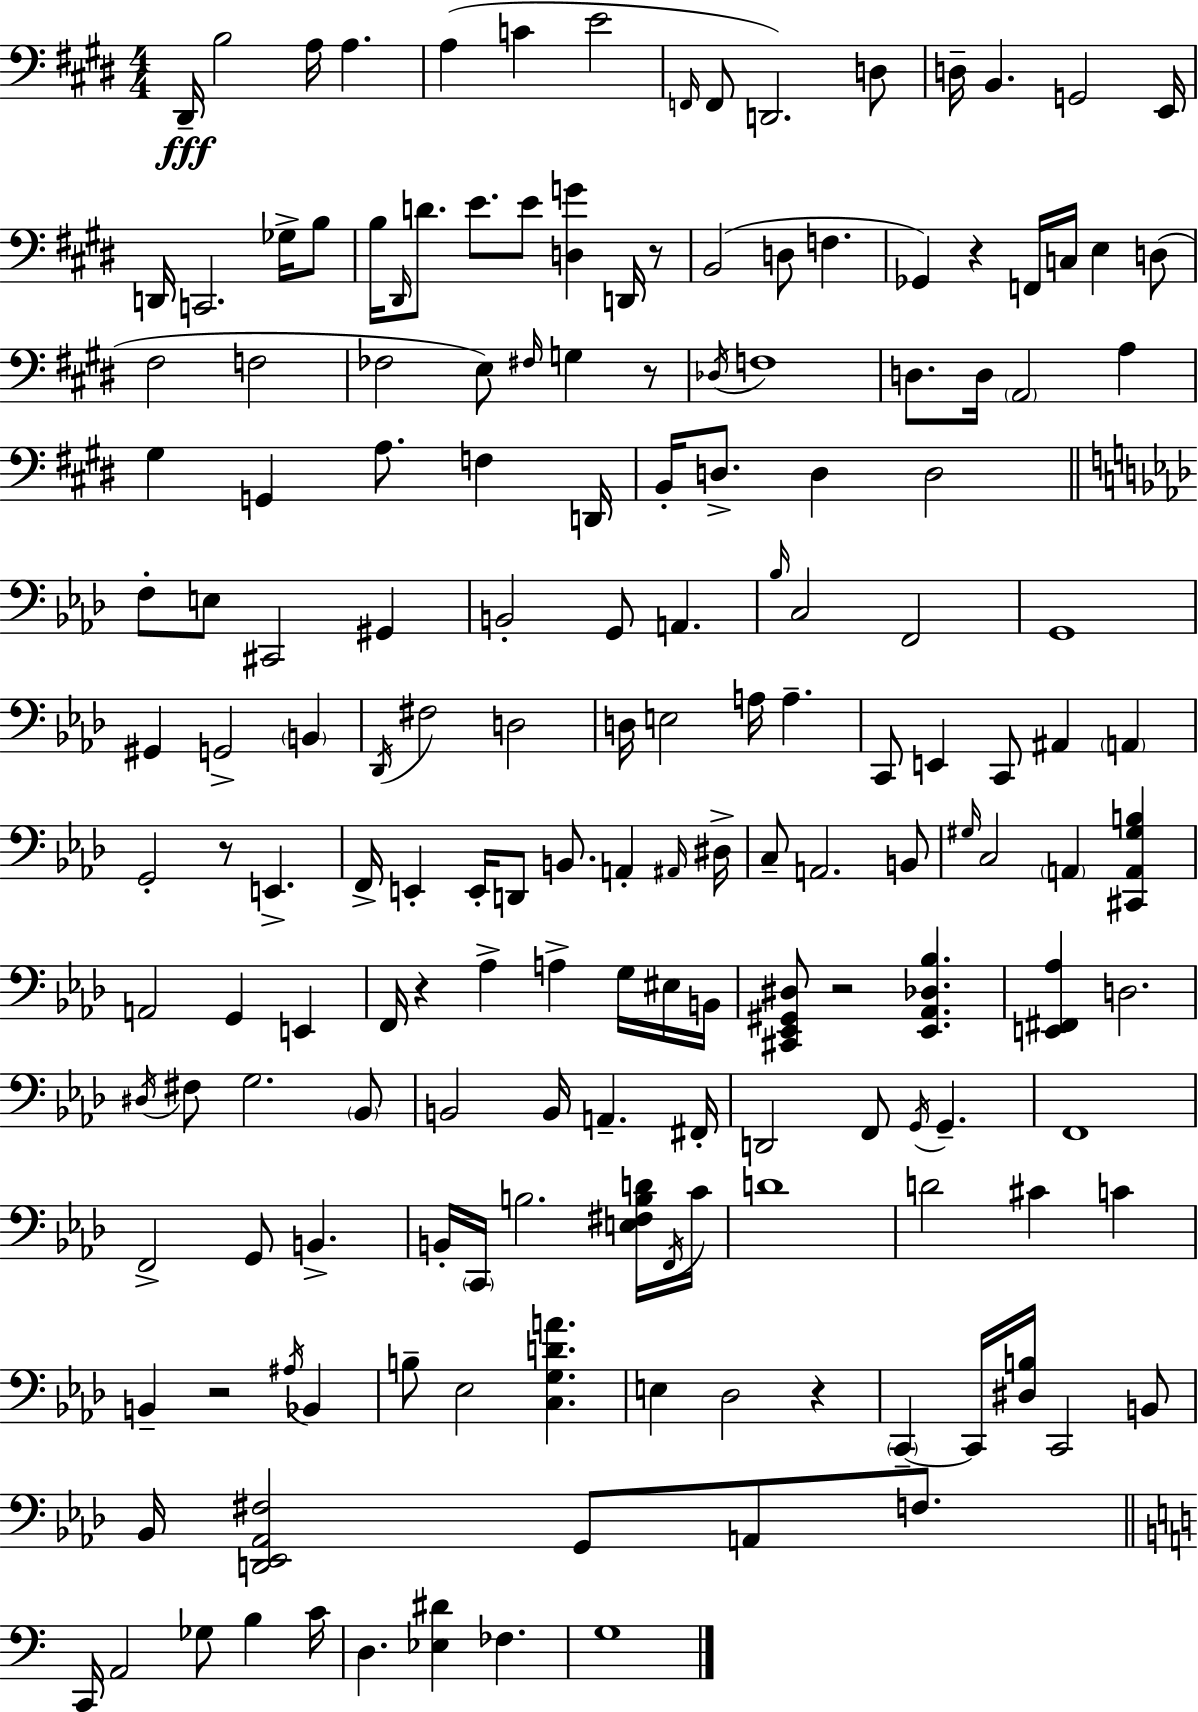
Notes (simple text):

D#2/s B3/h A3/s A3/q. A3/q C4/q E4/h {F2/s} F2/e D2/h. D3/e D3/s B2/q. G2/h E2/s D2/s C2/h. Gb3/s B3/e B3/s {D#2/s} D4/e. E4/e. E4/e [D3,G4]/q D2/s R/e B2/h D3/e F3/q. Gb2/q R/q F2/s C3/s E3/q D3/e F#3/h F3/h Fb3/h E3/e {F#3/s} G3/q R/e {Db3/s} F3/w D3/e. D3/s A2/h A3/q G#3/q G2/q A3/e. F3/q D2/s B2/s D3/e. D3/q D3/h F3/e E3/e C#2/h G#2/q B2/h G2/e A2/q. {Bb3/s} C3/h F2/h G2/w G#2/q G2/h B2/q {Db2/s} F#3/h D3/h D3/s E3/h A3/s A3/q. C2/e E2/q C2/e A#2/q A2/q G2/h R/e E2/q. F2/s E2/q E2/s D2/e B2/e. A2/q {A#2/s} D#3/s C3/e A2/h. B2/e {G#3/s} C3/h A2/q [C#2,A2,G#3,B3]/q A2/h G2/q E2/q F2/s R/q Ab3/q A3/q G3/s E#3/s B2/s [C#2,Eb2,G#2,D#3]/e R/h [Eb2,Ab2,Db3,Bb3]/q. [E2,F#2,Ab3]/q D3/h. {D#3/s} F#3/e G3/h. Bb2/e B2/h B2/s A2/q. F#2/s D2/h F2/e {G2/s} G2/q. F2/w F2/h G2/e B2/q. B2/s C2/s B3/h. [E3,F#3,B3,D4]/s {F2/s} C4/s D4/w D4/h C#4/q C4/q B2/q R/h {A#3/s} Bb2/q B3/e Eb3/h [C3,G3,D4,A4]/q. E3/q Db3/h R/q C2/q C2/s [D#3,B3]/s C2/h B2/e Bb2/s [D2,Eb2,Ab2,F#3]/h G2/e A2/e F3/e. C2/s A2/h Gb3/e B3/q C4/s D3/q. [Eb3,D#4]/q Fb3/q. G3/w